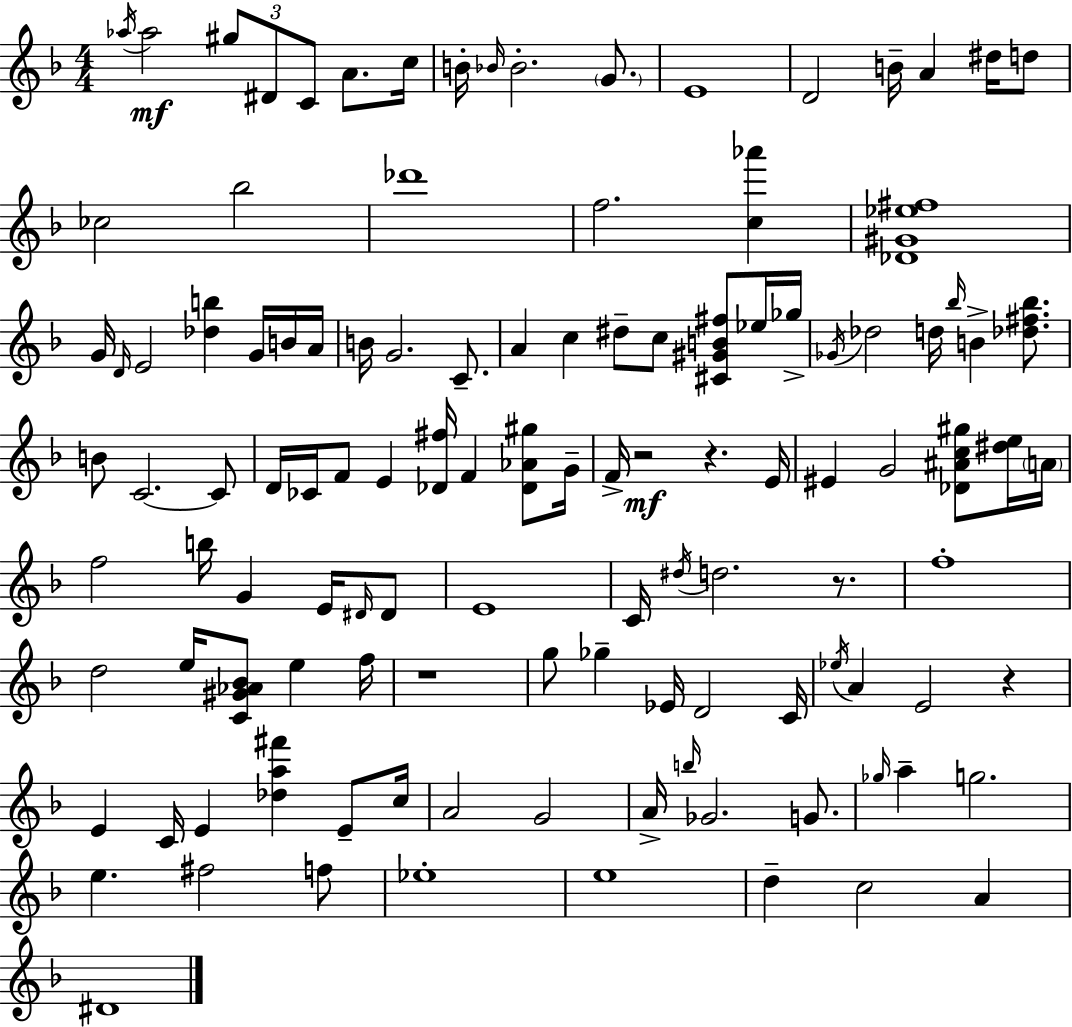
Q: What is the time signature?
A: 4/4